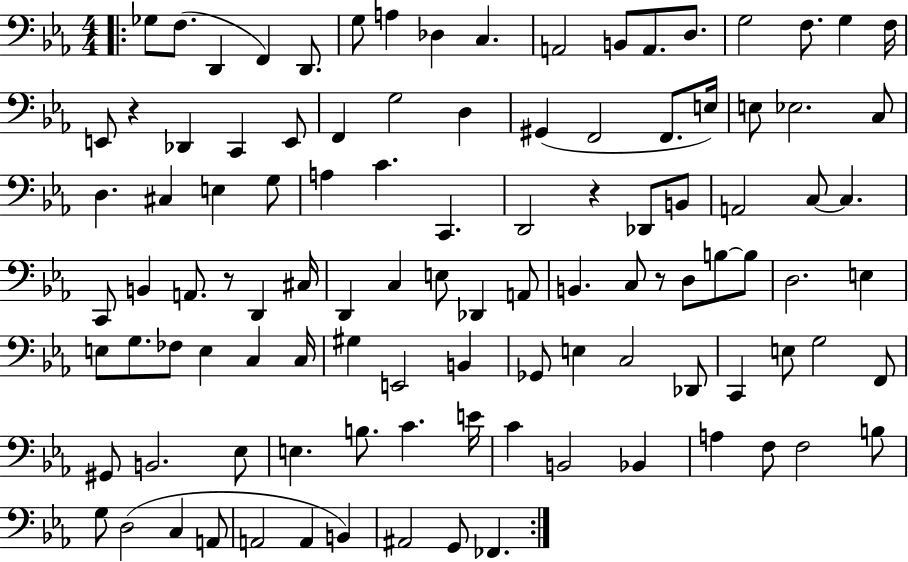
{
  \clef bass
  \numericTimeSignature
  \time 4/4
  \key ees \major
  \repeat volta 2 { \bar ".|:" ges8 f8.( d,4 f,4) d,8. | g8 a4 des4 c4. | a,2 b,8 a,8. d8. | g2 f8. g4 f16 | \break e,8 r4 des,4 c,4 e,8 | f,4 g2 d4 | gis,4( f,2 f,8. e16) | e8 ees2. c8 | \break d4. cis4 e4 g8 | a4 c'4. c,4. | d,2 r4 des,8 b,8 | a,2 c8~ c4. | \break c,8 b,4 a,8. r8 d,4 cis16 | d,4 c4 e8 des,4 a,8 | b,4. c8 r8 d8 b8~ b8 | d2. e4 | \break e8 g8. fes8 e4 c4 c16 | gis4 e,2 b,4 | ges,8 e4 c2 des,8 | c,4 e8 g2 f,8 | \break gis,8 b,2. ees8 | e4. b8. c'4. e'16 | c'4 b,2 bes,4 | a4 f8 f2 b8 | \break g8 d2( c4 a,8 | a,2 a,4 b,4) | ais,2 g,8 fes,4. | }
}